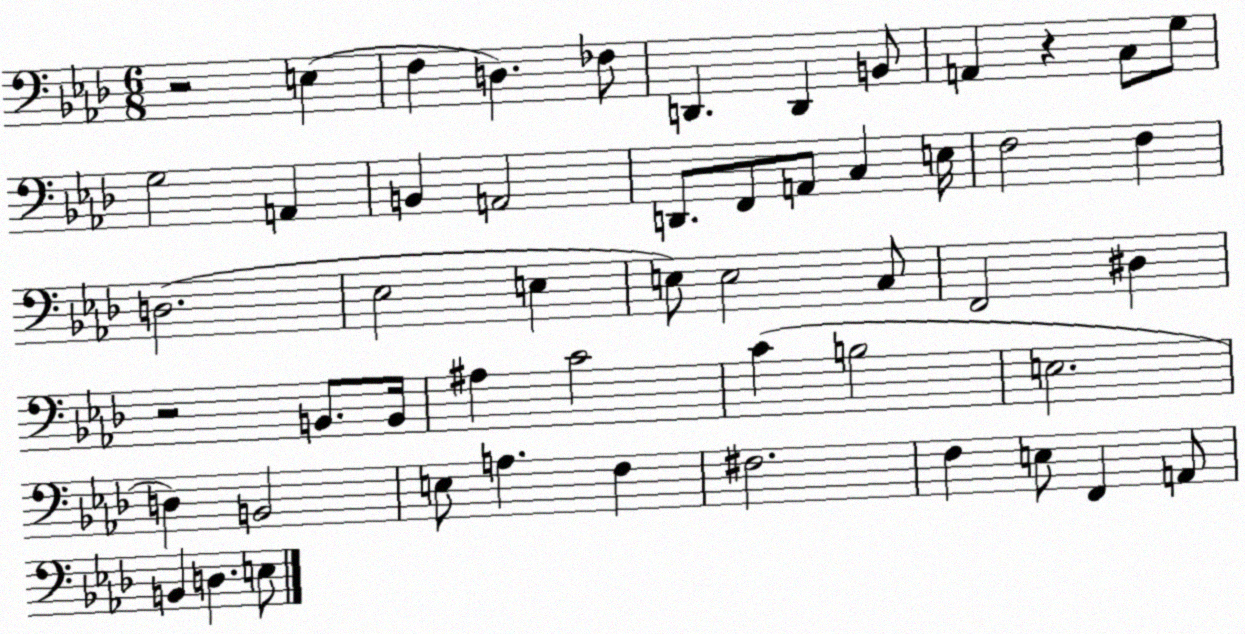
X:1
T:
M:6/8
L:1/8
K:Ab clef=bass
z4 (=E,2 | F,2 =D,3) _F, | =D,,3 =D,,2 =B,, | =A,,2 z2 C, G, |
G,4 =A,,2 | =B,,2 =A,,4 | =D,,3/2 F,, =A,, C,2 =E,/2 | F,4 F,2 |
(=D,6 | E,4 =E,2 | =E,) =E,4 C, | F,,4 ^D,2 |
z4 =B,,3/2 =B,,/2 | ^A,2 C4 | (C2 =B,4 | =E,6 |
=D,2) =B,,4 | =E, =A,3 F,2 | ^F,6 | F,2 =E, F,,2 =A,, |
=B,,2 =D,3 =E, |]